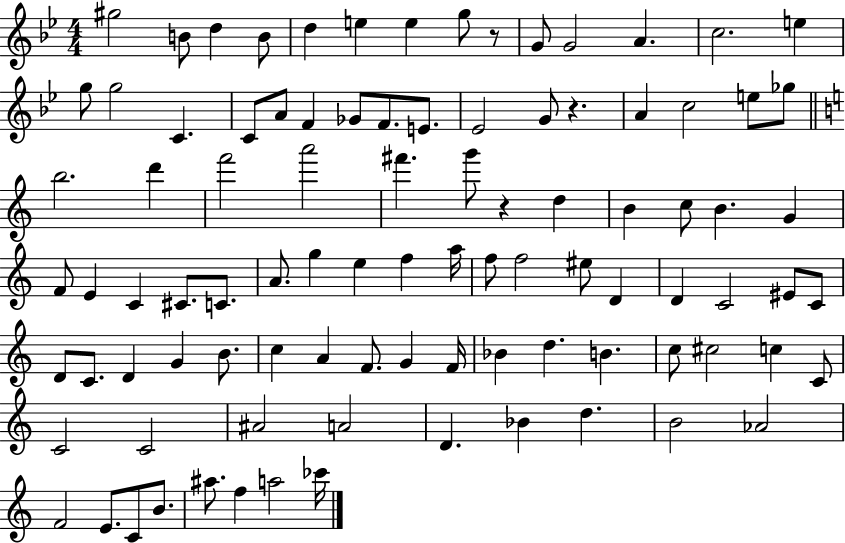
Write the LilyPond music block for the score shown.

{
  \clef treble
  \numericTimeSignature
  \time 4/4
  \key bes \major
  gis''2 b'8 d''4 b'8 | d''4 e''4 e''4 g''8 r8 | g'8 g'2 a'4. | c''2. e''4 | \break g''8 g''2 c'4. | c'8 a'8 f'4 ges'8 f'8. e'8. | ees'2 g'8 r4. | a'4 c''2 e''8 ges''8 | \break \bar "||" \break \key a \minor b''2. d'''4 | f'''2 a'''2 | fis'''4. g'''8 r4 d''4 | b'4 c''8 b'4. g'4 | \break f'8 e'4 c'4 cis'8. c'8. | a'8. g''4 e''4 f''4 a''16 | f''8 f''2 eis''8 d'4 | d'4 c'2 eis'8 c'8 | \break d'8 c'8. d'4 g'4 b'8. | c''4 a'4 f'8. g'4 f'16 | bes'4 d''4. b'4. | c''8 cis''2 c''4 c'8 | \break c'2 c'2 | ais'2 a'2 | d'4. bes'4 d''4. | b'2 aes'2 | \break f'2 e'8. c'8 b'8. | ais''8. f''4 a''2 ces'''16 | \bar "|."
}